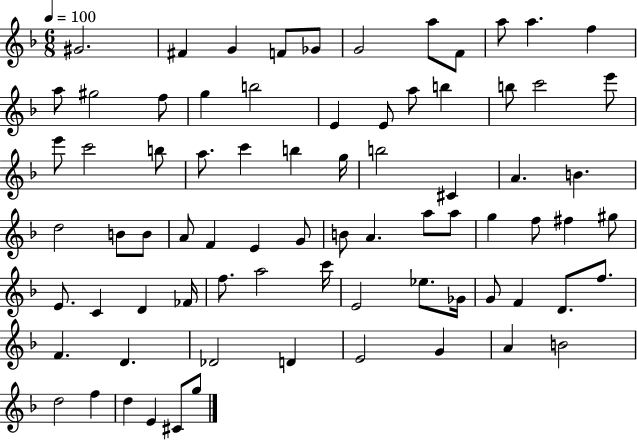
{
  \clef treble
  \numericTimeSignature
  \time 6/8
  \key f \major
  \tempo 4 = 100
  gis'2. | fis'4 g'4 f'8 ges'8 | g'2 a''8 f'8 | a''8 a''4. f''4 | \break a''8 gis''2 f''8 | g''4 b''2 | e'4 e'8 a''8 b''4 | b''8 c'''2 e'''8 | \break e'''8 c'''2 b''8 | a''8. c'''4 b''4 g''16 | b''2 cis'4 | a'4. b'4. | \break d''2 b'8 b'8 | a'8 f'4 e'4 g'8 | b'8 a'4. a''8 a''8 | g''4 f''8 fis''4 gis''8 | \break e'8. c'4 d'4 fes'16 | f''8. a''2 c'''16 | e'2 ees''8. ges'16 | g'8 f'4 d'8. f''8. | \break f'4. d'4. | des'2 d'4 | e'2 g'4 | a'4 b'2 | \break d''2 f''4 | d''4 e'4 cis'8 g''8 | \bar "|."
}